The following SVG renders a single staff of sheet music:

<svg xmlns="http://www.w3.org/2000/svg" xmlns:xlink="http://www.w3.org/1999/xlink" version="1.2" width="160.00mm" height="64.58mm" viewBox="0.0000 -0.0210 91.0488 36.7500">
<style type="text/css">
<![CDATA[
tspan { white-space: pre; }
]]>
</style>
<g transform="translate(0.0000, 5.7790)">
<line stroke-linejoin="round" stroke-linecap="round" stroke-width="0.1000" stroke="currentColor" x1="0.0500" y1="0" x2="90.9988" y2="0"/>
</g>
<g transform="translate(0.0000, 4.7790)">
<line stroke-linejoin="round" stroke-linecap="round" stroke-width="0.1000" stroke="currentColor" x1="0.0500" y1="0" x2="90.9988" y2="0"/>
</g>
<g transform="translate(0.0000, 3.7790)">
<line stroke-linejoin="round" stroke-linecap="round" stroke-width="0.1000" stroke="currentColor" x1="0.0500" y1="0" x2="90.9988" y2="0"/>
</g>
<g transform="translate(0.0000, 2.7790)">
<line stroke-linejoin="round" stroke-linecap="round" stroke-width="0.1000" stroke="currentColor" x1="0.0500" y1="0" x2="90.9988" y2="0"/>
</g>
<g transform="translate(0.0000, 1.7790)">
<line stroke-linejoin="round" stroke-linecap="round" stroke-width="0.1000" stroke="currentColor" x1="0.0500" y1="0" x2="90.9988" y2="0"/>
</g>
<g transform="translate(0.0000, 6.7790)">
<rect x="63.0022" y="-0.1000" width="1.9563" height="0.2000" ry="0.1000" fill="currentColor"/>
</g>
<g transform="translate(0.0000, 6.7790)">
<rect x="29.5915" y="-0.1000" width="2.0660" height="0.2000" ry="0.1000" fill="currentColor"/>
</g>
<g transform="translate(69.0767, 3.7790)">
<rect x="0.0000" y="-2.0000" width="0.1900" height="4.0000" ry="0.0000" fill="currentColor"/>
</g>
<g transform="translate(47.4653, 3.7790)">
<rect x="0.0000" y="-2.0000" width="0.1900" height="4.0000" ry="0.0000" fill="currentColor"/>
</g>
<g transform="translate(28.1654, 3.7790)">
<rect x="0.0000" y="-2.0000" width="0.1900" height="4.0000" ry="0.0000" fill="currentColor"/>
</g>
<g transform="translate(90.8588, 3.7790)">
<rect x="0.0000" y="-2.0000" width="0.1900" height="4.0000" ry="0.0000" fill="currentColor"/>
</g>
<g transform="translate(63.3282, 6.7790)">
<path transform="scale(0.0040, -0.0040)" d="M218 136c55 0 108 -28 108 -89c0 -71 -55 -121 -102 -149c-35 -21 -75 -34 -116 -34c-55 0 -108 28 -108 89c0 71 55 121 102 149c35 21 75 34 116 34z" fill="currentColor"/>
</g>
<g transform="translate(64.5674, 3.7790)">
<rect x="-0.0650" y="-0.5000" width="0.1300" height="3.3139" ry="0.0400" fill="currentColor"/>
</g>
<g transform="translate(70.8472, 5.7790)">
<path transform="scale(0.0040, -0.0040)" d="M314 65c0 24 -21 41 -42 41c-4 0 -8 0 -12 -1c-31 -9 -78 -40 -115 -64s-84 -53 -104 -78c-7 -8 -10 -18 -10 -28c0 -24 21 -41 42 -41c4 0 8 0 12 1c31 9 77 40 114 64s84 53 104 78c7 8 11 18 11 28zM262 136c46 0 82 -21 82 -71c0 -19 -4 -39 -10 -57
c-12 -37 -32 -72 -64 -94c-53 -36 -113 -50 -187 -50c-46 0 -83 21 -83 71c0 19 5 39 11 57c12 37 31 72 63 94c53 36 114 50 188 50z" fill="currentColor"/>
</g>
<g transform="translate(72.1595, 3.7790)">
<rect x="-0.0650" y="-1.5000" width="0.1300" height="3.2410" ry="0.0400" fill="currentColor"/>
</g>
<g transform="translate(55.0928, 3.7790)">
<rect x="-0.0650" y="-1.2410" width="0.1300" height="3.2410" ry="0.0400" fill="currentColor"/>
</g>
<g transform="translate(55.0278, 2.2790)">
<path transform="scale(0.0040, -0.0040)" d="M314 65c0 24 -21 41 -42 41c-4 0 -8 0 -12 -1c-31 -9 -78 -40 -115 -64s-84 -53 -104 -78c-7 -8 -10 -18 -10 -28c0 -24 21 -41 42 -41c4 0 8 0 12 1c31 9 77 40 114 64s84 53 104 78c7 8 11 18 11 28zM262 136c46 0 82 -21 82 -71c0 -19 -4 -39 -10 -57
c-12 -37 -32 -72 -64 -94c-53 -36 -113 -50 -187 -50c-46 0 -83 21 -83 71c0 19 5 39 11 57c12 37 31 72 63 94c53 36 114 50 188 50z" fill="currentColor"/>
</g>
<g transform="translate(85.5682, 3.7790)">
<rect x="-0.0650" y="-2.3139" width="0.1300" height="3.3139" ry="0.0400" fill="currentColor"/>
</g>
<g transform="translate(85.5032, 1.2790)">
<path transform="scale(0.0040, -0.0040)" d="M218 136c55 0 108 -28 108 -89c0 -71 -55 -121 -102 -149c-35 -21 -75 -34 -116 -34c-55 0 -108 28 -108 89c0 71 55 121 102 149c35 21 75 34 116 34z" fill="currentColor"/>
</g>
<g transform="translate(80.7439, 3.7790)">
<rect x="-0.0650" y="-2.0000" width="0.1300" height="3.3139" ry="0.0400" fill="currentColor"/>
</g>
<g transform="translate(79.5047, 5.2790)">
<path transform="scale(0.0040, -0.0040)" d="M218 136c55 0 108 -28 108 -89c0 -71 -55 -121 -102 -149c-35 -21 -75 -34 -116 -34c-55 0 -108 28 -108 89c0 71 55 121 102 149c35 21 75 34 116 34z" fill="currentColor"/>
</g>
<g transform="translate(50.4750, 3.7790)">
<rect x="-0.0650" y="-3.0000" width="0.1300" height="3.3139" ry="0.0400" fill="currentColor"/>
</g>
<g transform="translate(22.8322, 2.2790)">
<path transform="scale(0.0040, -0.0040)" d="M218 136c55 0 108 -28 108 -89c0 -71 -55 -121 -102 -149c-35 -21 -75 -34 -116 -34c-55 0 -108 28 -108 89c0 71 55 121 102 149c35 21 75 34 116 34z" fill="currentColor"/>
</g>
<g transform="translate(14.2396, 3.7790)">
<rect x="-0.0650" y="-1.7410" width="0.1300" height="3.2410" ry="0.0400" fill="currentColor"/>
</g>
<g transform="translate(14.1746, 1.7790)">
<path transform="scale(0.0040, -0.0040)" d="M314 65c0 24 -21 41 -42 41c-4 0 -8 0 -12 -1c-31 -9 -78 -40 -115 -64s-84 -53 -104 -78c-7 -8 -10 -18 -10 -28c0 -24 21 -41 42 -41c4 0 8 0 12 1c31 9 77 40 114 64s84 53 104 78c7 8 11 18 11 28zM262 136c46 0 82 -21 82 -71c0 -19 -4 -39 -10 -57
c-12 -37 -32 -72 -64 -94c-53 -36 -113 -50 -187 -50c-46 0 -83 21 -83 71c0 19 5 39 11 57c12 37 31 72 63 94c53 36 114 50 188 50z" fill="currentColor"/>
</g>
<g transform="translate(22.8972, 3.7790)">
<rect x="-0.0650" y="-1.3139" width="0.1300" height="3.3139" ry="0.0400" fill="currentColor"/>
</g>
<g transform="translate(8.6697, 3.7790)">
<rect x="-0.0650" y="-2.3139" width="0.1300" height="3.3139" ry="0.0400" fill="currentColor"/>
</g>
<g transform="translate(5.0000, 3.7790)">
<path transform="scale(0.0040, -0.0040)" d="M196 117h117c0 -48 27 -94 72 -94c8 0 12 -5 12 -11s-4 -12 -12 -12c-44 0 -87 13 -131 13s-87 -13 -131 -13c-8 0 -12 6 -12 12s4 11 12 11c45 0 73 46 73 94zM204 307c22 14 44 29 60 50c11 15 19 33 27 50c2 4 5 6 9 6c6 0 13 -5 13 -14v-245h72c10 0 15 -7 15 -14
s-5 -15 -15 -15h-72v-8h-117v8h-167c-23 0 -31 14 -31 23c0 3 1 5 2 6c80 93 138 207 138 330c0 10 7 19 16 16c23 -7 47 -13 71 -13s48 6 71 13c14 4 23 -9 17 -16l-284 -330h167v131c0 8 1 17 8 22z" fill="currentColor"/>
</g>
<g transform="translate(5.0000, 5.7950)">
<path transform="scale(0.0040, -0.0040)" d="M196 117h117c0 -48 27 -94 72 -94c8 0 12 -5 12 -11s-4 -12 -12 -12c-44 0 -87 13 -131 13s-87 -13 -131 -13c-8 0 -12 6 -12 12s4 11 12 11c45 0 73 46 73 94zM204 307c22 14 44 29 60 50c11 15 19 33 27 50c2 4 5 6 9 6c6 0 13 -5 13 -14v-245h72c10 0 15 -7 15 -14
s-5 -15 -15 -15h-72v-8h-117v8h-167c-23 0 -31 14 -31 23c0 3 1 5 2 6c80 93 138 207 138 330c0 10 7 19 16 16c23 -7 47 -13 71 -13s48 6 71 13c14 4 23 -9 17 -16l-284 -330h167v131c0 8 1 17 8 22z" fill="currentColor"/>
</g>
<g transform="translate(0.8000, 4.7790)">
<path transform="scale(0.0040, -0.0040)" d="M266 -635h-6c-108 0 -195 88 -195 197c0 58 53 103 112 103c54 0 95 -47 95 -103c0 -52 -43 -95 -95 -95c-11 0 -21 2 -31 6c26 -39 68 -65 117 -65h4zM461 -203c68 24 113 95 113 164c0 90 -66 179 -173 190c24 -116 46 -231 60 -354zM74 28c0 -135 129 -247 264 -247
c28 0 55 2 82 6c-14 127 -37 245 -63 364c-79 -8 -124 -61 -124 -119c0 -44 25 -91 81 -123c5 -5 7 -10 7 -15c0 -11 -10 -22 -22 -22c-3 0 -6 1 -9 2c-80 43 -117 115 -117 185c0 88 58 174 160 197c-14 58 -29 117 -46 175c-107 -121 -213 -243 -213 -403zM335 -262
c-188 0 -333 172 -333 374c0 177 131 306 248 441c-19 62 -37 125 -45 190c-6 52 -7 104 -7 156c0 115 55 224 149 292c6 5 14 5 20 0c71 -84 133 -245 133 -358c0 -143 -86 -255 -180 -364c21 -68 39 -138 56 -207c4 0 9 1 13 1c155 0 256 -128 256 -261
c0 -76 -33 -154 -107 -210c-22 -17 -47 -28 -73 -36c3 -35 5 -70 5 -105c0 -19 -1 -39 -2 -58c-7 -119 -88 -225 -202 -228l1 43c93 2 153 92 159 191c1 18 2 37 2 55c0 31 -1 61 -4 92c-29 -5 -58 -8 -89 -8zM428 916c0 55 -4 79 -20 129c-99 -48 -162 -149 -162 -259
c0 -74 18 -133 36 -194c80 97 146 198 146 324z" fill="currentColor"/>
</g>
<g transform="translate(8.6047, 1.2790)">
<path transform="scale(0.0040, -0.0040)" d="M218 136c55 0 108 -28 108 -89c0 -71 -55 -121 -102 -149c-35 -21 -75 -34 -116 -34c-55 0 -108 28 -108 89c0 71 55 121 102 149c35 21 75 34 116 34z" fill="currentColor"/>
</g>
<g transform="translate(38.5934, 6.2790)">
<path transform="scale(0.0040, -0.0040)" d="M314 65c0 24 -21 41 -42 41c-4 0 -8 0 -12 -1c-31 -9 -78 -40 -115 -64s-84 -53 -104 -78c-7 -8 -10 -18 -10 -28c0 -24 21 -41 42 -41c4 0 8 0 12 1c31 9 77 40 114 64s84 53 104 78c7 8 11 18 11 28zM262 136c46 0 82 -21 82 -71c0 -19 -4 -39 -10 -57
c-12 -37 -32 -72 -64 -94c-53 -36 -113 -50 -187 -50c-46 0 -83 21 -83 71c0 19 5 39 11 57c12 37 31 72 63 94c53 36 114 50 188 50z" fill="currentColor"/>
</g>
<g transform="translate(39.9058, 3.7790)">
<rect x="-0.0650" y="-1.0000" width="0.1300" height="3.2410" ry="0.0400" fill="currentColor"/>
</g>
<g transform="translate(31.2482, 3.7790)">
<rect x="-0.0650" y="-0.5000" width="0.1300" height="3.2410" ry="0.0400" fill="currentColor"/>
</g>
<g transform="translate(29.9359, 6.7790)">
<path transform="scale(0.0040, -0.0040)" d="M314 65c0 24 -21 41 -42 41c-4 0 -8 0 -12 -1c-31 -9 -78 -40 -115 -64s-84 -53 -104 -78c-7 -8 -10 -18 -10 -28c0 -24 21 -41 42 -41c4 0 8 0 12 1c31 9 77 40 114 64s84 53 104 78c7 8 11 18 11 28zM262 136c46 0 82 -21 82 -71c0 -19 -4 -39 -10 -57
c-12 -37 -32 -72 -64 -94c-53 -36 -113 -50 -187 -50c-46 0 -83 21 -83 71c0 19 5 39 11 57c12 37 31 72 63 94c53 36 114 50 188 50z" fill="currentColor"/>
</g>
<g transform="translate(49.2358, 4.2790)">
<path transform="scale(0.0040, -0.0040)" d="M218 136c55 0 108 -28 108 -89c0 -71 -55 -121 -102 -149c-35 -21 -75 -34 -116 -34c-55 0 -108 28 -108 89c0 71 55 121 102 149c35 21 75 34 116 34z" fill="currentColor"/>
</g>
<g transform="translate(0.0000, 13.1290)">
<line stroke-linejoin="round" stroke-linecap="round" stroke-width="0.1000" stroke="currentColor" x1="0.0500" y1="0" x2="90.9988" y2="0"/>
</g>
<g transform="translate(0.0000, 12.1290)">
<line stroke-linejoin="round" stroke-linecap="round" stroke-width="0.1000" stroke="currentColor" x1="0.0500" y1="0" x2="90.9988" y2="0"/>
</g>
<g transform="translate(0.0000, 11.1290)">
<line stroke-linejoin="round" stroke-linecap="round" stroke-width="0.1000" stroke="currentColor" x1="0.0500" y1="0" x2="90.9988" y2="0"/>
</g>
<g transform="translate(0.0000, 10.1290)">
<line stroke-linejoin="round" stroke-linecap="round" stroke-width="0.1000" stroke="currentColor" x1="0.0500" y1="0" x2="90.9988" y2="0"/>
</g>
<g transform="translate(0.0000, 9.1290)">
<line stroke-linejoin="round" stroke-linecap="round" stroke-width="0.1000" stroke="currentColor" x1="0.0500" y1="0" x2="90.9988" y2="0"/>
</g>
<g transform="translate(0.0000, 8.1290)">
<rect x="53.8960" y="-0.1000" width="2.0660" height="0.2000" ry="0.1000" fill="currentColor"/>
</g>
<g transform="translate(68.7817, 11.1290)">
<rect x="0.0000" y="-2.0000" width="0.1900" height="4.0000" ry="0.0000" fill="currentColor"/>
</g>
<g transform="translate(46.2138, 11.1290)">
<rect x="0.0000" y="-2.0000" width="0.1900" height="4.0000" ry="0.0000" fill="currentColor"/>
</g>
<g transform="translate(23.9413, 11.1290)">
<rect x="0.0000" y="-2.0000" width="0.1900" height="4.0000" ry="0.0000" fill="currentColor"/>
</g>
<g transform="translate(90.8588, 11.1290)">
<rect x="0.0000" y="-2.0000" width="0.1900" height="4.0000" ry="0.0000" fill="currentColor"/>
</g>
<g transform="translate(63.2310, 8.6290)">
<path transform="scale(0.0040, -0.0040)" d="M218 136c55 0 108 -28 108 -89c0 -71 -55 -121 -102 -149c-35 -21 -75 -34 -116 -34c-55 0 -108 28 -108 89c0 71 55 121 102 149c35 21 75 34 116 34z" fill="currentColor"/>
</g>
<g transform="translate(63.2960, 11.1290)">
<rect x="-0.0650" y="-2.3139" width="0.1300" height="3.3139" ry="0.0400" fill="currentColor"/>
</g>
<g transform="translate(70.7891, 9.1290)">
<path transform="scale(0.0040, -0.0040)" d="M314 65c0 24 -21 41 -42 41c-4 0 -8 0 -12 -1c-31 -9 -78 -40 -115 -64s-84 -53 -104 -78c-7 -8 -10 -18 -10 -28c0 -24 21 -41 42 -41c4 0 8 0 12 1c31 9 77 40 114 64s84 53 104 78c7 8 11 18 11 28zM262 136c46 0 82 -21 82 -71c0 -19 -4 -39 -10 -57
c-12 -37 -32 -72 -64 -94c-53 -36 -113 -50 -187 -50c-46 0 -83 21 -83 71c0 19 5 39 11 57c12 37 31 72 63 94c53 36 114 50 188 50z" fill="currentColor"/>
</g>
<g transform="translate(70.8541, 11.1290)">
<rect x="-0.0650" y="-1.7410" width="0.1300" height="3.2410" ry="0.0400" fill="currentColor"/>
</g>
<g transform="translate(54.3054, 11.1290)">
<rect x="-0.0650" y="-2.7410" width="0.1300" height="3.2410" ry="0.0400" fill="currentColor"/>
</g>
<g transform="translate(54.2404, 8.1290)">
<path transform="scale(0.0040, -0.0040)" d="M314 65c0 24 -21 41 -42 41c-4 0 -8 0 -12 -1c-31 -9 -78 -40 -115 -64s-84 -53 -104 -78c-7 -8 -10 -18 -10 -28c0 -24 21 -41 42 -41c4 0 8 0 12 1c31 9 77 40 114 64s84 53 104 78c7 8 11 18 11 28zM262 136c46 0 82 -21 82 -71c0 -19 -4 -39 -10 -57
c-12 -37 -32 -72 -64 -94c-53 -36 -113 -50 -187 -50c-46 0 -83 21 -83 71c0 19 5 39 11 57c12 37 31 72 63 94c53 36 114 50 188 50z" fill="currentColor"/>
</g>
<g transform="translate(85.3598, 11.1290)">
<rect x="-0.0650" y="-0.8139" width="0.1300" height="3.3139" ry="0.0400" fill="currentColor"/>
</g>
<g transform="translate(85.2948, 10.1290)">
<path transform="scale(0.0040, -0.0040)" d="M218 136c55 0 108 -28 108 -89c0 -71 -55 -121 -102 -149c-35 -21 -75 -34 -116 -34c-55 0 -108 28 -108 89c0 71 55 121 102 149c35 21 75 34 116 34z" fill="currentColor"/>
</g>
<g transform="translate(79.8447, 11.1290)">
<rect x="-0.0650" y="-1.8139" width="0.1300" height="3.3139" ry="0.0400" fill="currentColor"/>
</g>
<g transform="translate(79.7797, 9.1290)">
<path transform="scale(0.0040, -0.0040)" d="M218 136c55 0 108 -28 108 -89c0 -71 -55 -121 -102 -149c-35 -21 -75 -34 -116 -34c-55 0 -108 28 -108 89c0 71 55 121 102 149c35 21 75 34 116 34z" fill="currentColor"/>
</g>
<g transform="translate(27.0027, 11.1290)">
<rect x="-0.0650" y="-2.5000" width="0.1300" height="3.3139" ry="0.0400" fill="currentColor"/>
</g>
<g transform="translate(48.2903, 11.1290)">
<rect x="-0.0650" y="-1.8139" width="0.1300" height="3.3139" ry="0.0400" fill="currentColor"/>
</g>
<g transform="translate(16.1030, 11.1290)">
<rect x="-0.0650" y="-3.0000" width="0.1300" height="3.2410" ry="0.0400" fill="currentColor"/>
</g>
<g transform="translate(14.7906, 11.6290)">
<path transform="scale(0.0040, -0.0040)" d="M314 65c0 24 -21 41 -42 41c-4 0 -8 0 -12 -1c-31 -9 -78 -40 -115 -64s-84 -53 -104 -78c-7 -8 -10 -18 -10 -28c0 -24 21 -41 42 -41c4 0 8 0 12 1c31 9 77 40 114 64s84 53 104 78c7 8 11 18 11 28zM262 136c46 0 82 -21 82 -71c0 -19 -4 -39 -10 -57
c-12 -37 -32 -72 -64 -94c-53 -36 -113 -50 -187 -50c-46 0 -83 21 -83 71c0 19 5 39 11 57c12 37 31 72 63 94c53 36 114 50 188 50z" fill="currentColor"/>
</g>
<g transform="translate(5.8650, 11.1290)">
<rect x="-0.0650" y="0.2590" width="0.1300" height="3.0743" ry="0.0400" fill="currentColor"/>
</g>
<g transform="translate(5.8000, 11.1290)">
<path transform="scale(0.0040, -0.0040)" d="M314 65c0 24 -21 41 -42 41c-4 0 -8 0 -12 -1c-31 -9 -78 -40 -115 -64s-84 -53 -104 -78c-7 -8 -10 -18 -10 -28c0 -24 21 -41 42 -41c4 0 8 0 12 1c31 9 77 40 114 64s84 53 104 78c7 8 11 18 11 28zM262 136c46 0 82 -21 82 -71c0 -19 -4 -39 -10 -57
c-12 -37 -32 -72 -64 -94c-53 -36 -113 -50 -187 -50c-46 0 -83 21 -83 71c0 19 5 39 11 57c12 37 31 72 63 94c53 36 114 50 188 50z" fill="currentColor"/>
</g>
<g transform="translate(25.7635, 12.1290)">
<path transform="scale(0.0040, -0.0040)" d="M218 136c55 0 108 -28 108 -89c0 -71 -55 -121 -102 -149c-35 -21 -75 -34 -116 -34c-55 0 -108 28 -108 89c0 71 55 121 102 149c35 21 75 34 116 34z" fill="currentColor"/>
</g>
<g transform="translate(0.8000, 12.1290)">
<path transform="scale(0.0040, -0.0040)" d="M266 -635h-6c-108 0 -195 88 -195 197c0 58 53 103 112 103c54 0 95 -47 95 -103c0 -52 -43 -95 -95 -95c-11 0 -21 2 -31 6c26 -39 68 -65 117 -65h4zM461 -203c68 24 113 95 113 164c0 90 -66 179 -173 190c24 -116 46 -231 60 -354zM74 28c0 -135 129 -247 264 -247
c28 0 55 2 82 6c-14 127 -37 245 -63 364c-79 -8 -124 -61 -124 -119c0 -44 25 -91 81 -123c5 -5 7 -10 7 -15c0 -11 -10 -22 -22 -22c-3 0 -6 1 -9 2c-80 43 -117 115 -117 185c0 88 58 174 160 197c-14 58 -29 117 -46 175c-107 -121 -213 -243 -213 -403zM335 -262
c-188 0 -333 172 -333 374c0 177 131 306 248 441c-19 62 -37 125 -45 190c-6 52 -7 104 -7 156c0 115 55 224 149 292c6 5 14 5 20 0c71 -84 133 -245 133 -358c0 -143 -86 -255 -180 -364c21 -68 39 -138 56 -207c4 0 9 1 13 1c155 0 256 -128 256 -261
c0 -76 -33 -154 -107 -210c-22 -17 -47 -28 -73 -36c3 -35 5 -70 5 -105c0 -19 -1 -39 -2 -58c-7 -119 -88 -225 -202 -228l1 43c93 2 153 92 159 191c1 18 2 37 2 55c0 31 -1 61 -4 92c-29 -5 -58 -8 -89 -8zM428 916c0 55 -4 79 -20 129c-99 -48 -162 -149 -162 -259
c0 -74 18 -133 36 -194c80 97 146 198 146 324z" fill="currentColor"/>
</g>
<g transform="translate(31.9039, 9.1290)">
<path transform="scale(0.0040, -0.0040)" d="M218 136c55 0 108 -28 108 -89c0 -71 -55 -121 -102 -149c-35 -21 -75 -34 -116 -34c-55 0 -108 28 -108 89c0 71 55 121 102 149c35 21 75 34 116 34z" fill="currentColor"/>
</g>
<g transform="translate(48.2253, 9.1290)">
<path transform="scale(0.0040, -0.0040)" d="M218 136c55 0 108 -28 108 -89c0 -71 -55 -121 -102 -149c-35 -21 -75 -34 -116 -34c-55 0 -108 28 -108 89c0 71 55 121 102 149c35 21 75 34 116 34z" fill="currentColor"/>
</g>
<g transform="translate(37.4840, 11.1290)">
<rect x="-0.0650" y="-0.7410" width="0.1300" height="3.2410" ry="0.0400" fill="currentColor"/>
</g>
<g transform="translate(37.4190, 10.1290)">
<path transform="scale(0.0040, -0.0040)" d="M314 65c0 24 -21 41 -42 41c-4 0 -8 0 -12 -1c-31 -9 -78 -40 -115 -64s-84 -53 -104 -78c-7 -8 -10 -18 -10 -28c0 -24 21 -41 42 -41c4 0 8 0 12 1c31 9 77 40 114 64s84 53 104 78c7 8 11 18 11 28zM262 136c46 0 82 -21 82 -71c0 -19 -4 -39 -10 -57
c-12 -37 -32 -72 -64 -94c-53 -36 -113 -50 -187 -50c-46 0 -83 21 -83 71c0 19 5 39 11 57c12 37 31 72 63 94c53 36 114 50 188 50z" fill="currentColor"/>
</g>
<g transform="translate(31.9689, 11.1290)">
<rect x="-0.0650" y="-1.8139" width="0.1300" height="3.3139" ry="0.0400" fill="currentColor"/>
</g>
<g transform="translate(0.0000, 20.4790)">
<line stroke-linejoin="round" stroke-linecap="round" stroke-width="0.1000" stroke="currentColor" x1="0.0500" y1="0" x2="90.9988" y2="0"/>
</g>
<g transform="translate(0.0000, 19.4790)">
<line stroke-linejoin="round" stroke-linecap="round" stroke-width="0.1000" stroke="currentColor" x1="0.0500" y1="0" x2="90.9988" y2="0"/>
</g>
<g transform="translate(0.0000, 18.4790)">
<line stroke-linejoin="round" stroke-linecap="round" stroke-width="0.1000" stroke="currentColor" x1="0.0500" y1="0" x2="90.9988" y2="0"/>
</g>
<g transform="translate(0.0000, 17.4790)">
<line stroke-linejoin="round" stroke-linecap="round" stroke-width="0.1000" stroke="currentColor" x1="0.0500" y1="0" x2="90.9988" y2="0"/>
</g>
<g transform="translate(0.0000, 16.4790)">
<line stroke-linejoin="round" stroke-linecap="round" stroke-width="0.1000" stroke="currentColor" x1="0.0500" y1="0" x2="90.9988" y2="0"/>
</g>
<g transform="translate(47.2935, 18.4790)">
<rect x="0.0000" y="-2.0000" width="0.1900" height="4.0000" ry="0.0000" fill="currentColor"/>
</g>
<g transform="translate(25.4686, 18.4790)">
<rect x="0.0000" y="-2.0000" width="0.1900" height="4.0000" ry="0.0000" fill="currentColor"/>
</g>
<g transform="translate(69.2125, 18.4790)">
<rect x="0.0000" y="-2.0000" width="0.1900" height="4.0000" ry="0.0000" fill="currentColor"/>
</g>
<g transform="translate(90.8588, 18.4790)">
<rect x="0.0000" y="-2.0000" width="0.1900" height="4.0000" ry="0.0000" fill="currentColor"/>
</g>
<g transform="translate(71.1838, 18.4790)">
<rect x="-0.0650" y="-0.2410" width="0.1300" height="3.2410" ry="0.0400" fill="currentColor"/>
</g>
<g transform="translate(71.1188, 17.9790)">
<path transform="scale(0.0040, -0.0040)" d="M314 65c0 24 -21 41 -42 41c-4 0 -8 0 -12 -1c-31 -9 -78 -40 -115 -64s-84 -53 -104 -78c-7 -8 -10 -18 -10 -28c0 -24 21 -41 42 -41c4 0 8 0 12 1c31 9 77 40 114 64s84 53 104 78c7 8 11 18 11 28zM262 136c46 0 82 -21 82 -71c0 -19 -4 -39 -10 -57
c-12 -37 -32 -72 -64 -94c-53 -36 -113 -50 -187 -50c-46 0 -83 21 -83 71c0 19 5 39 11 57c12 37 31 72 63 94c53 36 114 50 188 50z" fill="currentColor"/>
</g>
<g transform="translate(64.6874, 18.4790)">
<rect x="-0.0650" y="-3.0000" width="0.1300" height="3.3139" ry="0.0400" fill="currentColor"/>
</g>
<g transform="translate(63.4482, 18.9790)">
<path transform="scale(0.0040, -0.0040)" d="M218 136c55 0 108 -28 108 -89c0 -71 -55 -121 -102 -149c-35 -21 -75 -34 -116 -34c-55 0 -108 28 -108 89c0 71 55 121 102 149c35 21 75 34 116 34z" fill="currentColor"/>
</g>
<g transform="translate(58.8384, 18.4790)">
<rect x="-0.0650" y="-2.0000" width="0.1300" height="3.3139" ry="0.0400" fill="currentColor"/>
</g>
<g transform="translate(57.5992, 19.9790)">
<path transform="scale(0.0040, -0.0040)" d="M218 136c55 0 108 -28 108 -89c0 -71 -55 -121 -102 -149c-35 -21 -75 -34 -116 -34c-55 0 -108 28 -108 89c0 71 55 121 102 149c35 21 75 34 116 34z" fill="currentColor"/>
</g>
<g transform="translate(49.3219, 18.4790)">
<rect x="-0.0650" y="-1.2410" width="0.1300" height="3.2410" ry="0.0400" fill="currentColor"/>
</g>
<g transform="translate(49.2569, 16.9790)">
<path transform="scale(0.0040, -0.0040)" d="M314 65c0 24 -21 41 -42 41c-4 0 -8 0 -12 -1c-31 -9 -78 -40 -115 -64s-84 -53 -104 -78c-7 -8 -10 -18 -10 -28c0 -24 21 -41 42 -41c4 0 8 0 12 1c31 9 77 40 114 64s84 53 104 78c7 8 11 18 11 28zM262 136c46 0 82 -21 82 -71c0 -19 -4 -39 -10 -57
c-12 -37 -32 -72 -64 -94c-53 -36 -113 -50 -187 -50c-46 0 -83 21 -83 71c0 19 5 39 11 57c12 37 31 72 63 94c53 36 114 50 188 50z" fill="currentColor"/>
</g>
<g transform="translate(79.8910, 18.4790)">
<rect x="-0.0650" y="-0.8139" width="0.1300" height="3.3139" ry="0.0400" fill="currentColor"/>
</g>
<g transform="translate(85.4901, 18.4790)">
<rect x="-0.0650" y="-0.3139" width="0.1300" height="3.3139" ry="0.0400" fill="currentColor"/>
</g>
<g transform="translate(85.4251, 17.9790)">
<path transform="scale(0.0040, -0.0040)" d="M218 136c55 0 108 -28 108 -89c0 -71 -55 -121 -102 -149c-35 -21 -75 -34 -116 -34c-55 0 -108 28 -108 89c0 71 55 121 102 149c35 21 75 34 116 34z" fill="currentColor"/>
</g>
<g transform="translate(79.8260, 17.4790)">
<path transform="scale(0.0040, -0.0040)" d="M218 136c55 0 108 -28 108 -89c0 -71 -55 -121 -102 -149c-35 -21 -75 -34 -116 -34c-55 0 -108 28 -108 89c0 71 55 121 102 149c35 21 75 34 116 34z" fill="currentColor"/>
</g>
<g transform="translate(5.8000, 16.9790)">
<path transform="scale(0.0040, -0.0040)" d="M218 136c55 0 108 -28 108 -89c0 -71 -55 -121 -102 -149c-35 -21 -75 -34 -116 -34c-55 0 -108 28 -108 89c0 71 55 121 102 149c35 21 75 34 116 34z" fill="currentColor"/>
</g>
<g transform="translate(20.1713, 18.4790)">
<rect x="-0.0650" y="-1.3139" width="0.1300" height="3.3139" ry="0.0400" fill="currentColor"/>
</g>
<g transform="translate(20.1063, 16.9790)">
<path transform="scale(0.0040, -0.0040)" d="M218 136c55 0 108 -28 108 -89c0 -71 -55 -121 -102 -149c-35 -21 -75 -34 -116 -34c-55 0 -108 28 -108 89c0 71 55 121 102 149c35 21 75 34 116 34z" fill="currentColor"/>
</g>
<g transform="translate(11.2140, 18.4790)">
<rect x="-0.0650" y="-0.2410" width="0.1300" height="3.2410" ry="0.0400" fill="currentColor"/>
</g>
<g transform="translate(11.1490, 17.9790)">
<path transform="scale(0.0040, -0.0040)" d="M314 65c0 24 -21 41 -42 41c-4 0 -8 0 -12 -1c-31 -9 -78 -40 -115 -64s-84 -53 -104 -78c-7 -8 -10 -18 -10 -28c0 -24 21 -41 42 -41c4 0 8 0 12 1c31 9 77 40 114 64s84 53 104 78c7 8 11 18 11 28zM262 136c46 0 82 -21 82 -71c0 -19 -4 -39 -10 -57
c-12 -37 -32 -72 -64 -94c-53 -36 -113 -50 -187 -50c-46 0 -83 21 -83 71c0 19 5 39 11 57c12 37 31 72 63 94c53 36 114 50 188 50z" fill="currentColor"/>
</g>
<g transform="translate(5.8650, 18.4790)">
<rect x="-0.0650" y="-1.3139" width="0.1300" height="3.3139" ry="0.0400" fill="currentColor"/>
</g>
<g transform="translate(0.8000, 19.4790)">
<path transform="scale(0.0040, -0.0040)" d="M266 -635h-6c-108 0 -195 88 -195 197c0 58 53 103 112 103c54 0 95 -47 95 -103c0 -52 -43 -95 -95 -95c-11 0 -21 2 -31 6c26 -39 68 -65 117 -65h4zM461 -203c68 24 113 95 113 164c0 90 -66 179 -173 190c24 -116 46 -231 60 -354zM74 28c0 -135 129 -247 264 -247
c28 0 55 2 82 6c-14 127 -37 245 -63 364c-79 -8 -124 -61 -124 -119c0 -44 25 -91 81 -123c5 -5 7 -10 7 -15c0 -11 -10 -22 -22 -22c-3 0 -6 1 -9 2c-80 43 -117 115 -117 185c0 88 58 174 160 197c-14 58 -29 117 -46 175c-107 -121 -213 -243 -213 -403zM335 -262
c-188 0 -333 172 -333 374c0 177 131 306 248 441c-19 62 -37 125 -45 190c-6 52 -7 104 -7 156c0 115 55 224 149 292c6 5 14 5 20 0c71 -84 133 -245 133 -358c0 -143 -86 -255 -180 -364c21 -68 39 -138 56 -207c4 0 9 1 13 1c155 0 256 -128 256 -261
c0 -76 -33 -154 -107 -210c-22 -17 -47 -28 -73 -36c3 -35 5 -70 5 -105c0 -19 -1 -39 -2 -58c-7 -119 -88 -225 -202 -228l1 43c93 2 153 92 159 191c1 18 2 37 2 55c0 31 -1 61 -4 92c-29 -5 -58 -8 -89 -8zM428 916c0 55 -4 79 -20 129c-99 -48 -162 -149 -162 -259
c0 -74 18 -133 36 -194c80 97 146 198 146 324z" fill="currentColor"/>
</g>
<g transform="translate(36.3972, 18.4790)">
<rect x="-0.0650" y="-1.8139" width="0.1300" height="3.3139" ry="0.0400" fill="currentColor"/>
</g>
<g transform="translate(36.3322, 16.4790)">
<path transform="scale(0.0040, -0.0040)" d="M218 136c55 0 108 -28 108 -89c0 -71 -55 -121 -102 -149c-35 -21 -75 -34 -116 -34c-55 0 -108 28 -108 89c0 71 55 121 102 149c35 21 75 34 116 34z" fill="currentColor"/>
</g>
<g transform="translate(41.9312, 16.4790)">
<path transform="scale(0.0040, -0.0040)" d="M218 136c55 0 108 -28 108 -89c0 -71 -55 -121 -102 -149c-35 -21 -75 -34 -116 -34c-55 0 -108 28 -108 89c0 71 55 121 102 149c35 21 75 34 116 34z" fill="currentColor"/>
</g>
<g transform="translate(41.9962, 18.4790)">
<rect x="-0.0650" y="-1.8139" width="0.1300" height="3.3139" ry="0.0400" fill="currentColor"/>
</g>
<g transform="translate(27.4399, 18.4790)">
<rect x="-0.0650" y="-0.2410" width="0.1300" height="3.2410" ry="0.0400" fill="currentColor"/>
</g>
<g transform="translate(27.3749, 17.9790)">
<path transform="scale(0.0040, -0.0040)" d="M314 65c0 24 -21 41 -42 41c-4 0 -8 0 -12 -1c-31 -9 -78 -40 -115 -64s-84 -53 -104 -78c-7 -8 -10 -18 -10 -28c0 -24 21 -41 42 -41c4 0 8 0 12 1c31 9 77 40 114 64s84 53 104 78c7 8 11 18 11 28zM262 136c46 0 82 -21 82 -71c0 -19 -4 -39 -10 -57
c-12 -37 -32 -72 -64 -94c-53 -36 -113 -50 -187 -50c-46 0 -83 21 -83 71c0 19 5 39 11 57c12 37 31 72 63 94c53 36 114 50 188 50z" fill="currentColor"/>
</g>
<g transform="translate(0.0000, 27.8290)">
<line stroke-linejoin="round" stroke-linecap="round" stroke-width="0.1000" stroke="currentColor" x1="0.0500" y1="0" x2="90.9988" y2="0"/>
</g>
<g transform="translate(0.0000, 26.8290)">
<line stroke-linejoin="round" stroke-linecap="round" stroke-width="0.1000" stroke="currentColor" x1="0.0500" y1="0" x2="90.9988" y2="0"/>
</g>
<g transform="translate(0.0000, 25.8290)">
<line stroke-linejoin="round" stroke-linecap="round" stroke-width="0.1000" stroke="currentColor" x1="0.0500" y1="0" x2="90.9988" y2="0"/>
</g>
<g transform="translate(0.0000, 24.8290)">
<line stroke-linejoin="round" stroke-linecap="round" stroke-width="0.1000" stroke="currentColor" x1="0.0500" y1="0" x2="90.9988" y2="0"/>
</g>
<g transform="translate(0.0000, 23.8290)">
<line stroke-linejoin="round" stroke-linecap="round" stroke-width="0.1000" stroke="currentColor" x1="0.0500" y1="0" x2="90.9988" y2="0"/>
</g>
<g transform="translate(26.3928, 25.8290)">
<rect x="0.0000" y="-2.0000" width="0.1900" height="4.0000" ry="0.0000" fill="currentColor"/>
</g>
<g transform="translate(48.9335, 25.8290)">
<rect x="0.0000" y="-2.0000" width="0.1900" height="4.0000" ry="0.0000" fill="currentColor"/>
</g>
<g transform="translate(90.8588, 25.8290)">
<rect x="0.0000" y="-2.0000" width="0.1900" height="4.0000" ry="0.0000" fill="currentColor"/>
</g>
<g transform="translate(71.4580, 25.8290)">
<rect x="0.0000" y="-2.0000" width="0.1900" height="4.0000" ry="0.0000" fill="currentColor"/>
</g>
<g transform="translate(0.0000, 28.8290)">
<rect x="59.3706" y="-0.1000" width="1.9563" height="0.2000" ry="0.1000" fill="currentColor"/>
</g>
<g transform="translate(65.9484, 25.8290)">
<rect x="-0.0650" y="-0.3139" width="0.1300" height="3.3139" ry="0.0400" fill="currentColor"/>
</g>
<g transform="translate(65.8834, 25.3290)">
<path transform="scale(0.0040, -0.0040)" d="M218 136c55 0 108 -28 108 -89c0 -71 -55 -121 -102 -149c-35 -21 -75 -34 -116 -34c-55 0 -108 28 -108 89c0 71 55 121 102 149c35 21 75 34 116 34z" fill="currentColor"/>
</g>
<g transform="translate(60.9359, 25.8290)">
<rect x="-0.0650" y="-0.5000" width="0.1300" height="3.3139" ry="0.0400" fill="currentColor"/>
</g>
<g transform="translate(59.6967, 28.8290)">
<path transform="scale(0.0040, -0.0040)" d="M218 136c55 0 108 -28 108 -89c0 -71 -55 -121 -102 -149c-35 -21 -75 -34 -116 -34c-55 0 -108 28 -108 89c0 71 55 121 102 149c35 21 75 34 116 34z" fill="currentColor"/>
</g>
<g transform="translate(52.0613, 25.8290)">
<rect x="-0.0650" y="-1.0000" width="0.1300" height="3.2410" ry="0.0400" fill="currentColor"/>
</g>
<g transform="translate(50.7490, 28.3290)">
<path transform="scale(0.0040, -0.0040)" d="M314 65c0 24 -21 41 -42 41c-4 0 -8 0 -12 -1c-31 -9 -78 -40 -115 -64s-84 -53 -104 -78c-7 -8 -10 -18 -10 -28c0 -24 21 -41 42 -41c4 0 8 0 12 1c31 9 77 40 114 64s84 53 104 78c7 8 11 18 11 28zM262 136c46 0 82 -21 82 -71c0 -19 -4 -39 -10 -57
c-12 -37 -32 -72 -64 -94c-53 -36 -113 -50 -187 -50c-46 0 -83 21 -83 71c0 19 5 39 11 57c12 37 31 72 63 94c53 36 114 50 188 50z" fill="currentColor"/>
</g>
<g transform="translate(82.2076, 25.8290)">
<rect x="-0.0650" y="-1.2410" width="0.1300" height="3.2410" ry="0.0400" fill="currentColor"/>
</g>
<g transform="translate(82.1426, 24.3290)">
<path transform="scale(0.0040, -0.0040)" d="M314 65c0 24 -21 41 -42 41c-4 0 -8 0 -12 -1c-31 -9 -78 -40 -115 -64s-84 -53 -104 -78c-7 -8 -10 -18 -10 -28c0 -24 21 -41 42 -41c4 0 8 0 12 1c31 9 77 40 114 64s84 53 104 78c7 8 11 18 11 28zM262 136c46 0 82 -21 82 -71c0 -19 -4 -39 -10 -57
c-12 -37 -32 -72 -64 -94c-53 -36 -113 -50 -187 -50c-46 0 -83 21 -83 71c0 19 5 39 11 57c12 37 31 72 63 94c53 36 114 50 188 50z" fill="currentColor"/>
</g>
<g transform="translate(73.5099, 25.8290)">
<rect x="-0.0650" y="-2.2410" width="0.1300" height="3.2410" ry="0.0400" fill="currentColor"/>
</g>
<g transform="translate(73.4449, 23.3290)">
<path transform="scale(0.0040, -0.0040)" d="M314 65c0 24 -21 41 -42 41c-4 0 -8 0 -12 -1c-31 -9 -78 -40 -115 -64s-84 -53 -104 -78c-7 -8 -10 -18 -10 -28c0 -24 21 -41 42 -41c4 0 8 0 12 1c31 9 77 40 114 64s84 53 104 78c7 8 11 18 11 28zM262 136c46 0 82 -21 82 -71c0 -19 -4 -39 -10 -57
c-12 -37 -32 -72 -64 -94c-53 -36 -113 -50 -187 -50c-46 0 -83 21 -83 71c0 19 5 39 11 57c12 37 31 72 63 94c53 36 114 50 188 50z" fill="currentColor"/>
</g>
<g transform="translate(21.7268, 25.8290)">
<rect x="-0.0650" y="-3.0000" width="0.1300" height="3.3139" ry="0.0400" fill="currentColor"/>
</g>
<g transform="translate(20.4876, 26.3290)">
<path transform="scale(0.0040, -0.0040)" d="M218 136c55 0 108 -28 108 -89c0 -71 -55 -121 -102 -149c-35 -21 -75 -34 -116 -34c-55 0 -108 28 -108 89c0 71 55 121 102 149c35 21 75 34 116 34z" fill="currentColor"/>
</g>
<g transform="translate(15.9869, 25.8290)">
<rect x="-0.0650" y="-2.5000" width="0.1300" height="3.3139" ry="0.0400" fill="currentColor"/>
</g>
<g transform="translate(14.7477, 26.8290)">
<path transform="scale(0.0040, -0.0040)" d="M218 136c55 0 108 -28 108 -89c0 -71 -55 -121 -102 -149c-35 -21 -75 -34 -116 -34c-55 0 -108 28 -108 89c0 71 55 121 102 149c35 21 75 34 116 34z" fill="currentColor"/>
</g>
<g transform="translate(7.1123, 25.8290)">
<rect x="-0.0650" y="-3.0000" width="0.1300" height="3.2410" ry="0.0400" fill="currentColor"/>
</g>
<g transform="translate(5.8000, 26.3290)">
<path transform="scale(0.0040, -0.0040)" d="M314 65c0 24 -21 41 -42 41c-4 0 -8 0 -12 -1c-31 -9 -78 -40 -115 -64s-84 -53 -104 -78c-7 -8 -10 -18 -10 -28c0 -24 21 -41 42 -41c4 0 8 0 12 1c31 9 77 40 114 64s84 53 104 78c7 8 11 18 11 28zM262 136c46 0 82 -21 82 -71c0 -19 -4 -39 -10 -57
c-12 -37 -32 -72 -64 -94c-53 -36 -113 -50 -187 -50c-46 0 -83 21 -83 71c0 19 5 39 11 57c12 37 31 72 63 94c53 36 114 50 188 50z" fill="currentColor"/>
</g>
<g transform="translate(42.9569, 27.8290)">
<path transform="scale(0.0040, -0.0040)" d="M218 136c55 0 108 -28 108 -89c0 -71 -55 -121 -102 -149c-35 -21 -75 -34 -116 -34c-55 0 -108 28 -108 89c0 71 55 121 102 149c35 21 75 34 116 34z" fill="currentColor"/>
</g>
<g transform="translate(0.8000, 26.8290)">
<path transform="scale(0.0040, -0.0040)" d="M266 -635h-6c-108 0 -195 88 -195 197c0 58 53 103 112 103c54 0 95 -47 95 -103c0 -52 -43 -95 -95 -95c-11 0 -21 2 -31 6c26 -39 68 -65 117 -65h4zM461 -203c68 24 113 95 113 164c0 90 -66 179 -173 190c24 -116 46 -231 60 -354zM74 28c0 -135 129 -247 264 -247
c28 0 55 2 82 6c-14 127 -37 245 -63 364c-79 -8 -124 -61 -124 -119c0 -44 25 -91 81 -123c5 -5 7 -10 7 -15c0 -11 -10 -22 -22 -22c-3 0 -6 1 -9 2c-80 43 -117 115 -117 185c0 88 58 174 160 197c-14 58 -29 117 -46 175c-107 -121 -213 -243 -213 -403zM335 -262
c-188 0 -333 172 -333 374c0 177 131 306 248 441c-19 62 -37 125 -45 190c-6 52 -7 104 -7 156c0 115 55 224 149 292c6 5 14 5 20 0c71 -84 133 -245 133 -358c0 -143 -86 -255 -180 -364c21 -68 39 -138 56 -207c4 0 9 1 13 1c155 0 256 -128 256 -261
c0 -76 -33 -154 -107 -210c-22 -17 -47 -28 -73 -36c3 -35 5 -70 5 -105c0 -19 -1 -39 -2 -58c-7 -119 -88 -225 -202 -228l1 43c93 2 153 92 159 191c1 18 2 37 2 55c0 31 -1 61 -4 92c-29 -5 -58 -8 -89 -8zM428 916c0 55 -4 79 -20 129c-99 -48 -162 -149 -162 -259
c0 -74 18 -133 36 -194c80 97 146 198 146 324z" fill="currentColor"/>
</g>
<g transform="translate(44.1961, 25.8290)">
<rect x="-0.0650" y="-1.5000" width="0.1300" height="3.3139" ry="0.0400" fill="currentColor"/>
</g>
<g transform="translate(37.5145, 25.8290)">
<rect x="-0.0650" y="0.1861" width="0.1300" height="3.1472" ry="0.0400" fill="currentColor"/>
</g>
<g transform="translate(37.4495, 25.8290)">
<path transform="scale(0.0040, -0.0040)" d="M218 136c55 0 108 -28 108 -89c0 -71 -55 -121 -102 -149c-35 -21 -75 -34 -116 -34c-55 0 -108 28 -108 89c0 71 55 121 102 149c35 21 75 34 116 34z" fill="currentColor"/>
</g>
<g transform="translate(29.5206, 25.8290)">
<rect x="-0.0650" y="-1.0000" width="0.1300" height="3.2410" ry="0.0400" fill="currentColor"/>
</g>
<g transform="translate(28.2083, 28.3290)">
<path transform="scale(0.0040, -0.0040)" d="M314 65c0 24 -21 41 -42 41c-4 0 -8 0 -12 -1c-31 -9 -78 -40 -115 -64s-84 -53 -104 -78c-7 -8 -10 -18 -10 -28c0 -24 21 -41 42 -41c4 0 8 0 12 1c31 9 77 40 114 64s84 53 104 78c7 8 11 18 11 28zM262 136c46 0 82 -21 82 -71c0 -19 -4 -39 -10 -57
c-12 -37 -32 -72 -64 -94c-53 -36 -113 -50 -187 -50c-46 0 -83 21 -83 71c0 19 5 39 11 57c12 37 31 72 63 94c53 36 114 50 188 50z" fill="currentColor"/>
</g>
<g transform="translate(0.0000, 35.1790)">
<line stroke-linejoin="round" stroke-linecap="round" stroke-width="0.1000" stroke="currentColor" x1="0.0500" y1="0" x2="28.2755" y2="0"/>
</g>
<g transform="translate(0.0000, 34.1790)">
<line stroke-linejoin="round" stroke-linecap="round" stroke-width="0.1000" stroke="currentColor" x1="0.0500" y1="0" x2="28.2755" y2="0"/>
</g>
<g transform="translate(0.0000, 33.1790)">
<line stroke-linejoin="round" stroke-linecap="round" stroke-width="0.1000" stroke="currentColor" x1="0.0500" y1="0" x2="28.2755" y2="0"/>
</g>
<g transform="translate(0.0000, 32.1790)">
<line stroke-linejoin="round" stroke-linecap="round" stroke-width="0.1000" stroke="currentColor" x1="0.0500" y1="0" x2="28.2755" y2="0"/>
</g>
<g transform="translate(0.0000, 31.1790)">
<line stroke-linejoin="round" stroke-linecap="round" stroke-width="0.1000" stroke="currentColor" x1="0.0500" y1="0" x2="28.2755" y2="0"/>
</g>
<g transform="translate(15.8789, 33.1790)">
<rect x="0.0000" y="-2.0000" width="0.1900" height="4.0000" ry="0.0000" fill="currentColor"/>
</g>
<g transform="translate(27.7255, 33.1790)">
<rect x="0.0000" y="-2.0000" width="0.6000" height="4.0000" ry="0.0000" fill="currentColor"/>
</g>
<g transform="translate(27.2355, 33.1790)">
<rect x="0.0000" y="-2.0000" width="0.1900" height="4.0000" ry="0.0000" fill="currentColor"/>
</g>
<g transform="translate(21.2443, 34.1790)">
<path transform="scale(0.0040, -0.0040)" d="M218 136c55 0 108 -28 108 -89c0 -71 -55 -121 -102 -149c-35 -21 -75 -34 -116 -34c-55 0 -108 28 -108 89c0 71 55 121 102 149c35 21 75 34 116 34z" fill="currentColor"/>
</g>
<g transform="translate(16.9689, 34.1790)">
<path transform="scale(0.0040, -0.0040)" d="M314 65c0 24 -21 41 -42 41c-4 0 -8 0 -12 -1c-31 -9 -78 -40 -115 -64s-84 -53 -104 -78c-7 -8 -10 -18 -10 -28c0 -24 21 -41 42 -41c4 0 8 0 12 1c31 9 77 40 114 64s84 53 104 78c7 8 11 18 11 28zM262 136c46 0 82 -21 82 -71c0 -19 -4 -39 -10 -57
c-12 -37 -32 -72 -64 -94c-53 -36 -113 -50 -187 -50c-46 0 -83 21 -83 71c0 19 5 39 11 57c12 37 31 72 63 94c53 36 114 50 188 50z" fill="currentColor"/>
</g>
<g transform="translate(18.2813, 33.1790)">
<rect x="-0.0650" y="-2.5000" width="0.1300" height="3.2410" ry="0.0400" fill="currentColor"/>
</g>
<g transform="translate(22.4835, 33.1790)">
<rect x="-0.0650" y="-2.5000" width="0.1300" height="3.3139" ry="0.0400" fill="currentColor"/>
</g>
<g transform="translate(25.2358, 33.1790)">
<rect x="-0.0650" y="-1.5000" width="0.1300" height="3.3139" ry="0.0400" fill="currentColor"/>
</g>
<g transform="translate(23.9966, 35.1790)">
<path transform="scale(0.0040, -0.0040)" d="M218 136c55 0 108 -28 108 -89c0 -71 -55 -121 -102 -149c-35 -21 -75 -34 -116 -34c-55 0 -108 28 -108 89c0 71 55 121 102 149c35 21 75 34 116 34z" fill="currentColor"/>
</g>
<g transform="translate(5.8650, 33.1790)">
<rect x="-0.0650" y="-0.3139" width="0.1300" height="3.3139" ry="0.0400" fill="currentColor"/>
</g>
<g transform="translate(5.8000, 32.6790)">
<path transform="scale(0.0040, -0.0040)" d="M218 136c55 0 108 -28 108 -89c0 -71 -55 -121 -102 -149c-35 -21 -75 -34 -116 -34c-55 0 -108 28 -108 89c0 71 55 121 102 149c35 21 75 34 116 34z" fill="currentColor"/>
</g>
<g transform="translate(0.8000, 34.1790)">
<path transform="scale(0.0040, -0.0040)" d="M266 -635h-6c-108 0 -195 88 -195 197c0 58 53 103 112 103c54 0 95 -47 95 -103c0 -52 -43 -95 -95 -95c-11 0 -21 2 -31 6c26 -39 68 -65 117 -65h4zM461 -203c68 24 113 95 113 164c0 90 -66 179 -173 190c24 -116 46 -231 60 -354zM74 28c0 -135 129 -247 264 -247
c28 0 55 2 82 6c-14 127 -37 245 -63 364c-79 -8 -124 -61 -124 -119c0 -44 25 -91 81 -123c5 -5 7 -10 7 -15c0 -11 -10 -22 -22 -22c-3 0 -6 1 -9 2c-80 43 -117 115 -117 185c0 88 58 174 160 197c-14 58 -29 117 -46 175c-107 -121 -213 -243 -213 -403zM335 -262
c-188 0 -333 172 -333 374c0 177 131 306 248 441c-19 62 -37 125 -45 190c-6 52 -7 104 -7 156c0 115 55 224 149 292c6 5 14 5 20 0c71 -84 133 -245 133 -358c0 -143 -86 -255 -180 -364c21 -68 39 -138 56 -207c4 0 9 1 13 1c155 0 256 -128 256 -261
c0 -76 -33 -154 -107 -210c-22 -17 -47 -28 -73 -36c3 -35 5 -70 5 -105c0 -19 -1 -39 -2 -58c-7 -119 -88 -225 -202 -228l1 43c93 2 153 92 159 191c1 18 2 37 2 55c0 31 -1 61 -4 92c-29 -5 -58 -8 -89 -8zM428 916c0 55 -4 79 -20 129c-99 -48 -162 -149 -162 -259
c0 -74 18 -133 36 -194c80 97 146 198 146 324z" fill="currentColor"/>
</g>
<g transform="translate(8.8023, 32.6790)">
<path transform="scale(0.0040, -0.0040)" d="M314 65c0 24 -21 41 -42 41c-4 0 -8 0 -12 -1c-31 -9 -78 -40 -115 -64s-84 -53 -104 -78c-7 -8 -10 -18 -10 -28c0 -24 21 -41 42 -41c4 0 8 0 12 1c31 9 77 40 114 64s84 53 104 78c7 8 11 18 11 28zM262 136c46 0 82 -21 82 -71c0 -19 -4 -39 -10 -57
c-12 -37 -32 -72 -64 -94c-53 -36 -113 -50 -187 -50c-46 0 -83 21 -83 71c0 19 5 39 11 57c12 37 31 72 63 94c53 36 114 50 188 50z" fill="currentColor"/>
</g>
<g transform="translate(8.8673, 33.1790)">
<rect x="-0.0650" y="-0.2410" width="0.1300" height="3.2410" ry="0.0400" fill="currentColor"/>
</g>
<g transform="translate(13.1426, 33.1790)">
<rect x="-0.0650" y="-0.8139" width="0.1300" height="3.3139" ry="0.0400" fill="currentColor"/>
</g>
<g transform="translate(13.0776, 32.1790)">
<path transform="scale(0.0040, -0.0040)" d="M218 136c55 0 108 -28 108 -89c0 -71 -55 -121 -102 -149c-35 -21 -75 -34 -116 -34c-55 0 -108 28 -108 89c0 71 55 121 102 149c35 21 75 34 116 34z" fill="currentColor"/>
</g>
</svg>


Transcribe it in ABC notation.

X:1
T:
M:4/4
L:1/8
K:C
g2 f4 e2 | C4 D4 | A2 e4 C2 | E4 F2 g2 |
B4 A4 | G2 f2 d4 | f2 a4 g2 | f4 f2 d2 |
e2 c4 e2 | c4 f2 f2 | e4 F2 A2 | c4 d2 c2 |
A4 G2 A2 | D4 B2 E2 | D4 C2 c2 | g4 e4 |
c2 c4 d2 | G4 G2 E2 |]